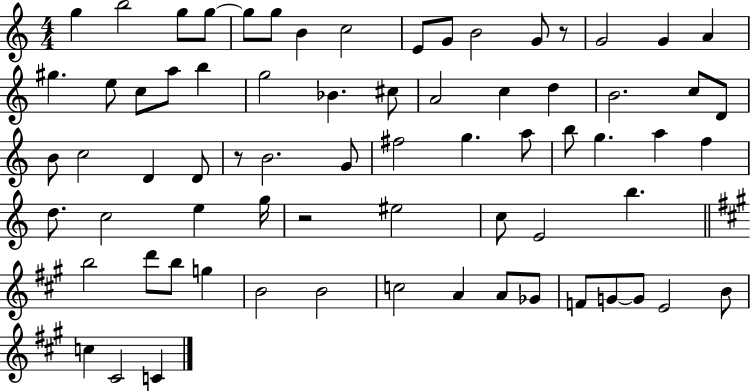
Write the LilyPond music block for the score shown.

{
  \clef treble
  \numericTimeSignature
  \time 4/4
  \key c \major
  g''4 b''2 g''8 g''8~ | g''8 g''8 b'4 c''2 | e'8 g'8 b'2 g'8 r8 | g'2 g'4 a'4 | \break gis''4. e''8 c''8 a''8 b''4 | g''2 bes'4. cis''8 | a'2 c''4 d''4 | b'2. c''8 d'8 | \break b'8 c''2 d'4 d'8 | r8 b'2. g'8 | fis''2 g''4. a''8 | b''8 g''4. a''4 f''4 | \break d''8. c''2 e''4 g''16 | r2 eis''2 | c''8 e'2 b''4. | \bar "||" \break \key a \major b''2 d'''8 b''8 g''4 | b'2 b'2 | c''2 a'4 a'8 ges'8 | f'8 g'8~ g'8 e'2 b'8 | \break c''4 cis'2 c'4 | \bar "|."
}